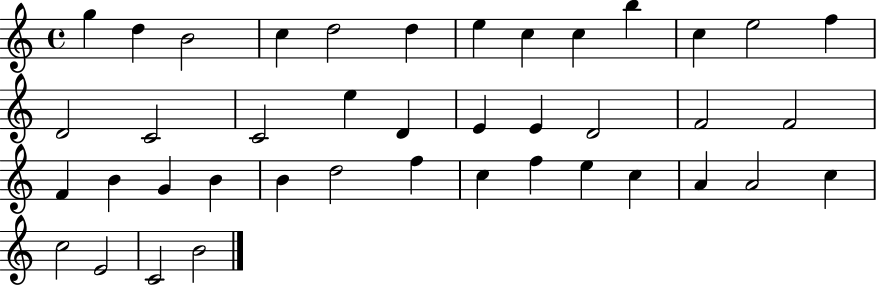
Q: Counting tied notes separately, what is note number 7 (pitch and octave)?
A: E5